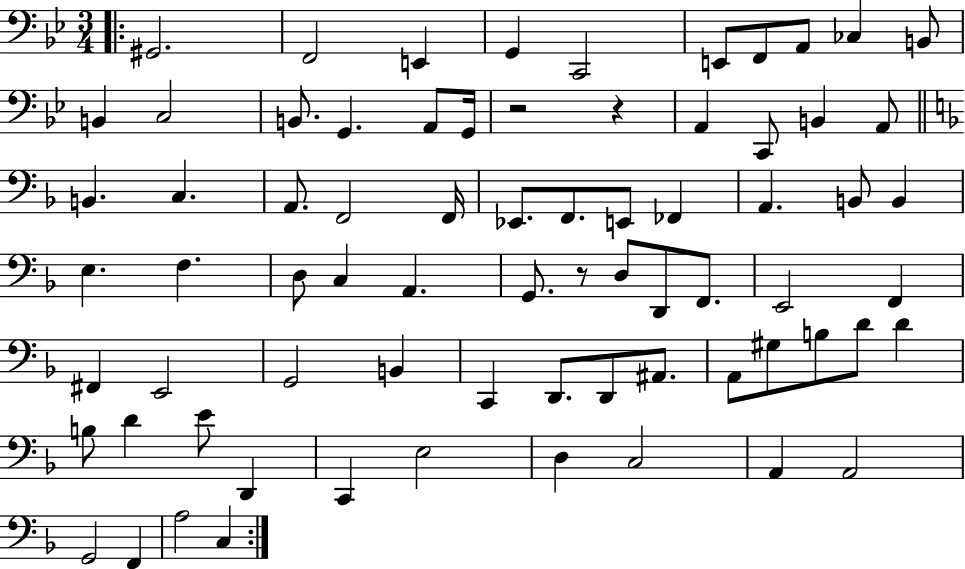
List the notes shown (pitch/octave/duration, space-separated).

G#2/h. F2/h E2/q G2/q C2/h E2/e F2/e A2/e Cb3/q B2/e B2/q C3/h B2/e. G2/q. A2/e G2/s R/h R/q A2/q C2/e B2/q A2/e B2/q. C3/q. A2/e. F2/h F2/s Eb2/e. F2/e. E2/e Fb2/q A2/q. B2/e B2/q E3/q. F3/q. D3/e C3/q A2/q. G2/e. R/e D3/e D2/e F2/e. E2/h F2/q F#2/q E2/h G2/h B2/q C2/q D2/e. D2/e A#2/e. A2/e G#3/e B3/e D4/e D4/q B3/e D4/q E4/e D2/q C2/q E3/h D3/q C3/h A2/q A2/h G2/h F2/q A3/h C3/q